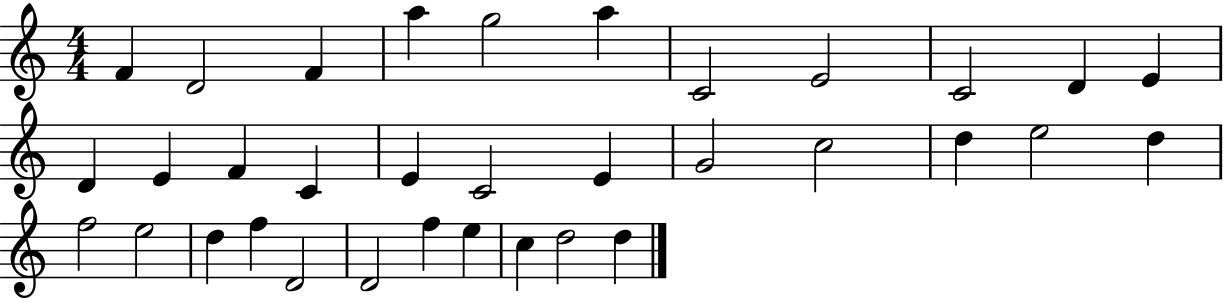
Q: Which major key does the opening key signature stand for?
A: C major